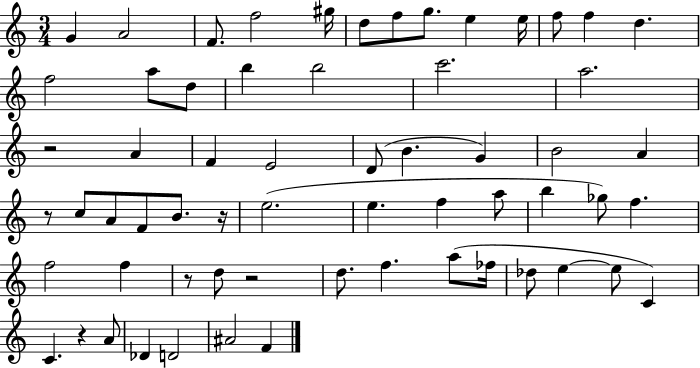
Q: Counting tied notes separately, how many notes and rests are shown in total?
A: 62